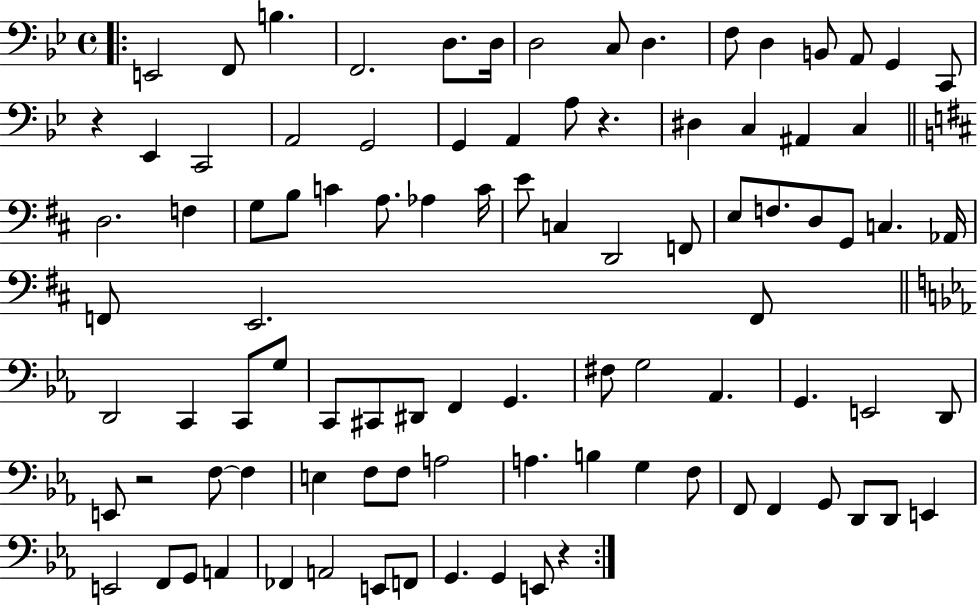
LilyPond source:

{
  \clef bass
  \time 4/4
  \defaultTimeSignature
  \key bes \major
  \repeat volta 2 { \bar ".|:" e,2 f,8 b4. | f,2. d8. d16 | d2 c8 d4. | f8 d4 b,8 a,8 g,4 c,8 | \break r4 ees,4 c,2 | a,2 g,2 | g,4 a,4 a8 r4. | dis4 c4 ais,4 c4 | \break \bar "||" \break \key d \major d2. f4 | g8 b8 c'4 a8. aes4 c'16 | e'8 c4 d,2 f,8 | e8 f8. d8 g,8 c4. aes,16 | \break f,8 e,2. f,8 | \bar "||" \break \key c \minor d,2 c,4 c,8 g8 | c,8 cis,8 dis,8 f,4 g,4. | fis8 g2 aes,4. | g,4. e,2 d,8 | \break e,8 r2 f8~ f4 | e4 f8 f8 a2 | a4. b4 g4 f8 | f,8 f,4 g,8 d,8 d,8 e,4 | \break e,2 f,8 g,8 a,4 | fes,4 a,2 e,8 f,8 | g,4. g,4 e,8 r4 | }
}